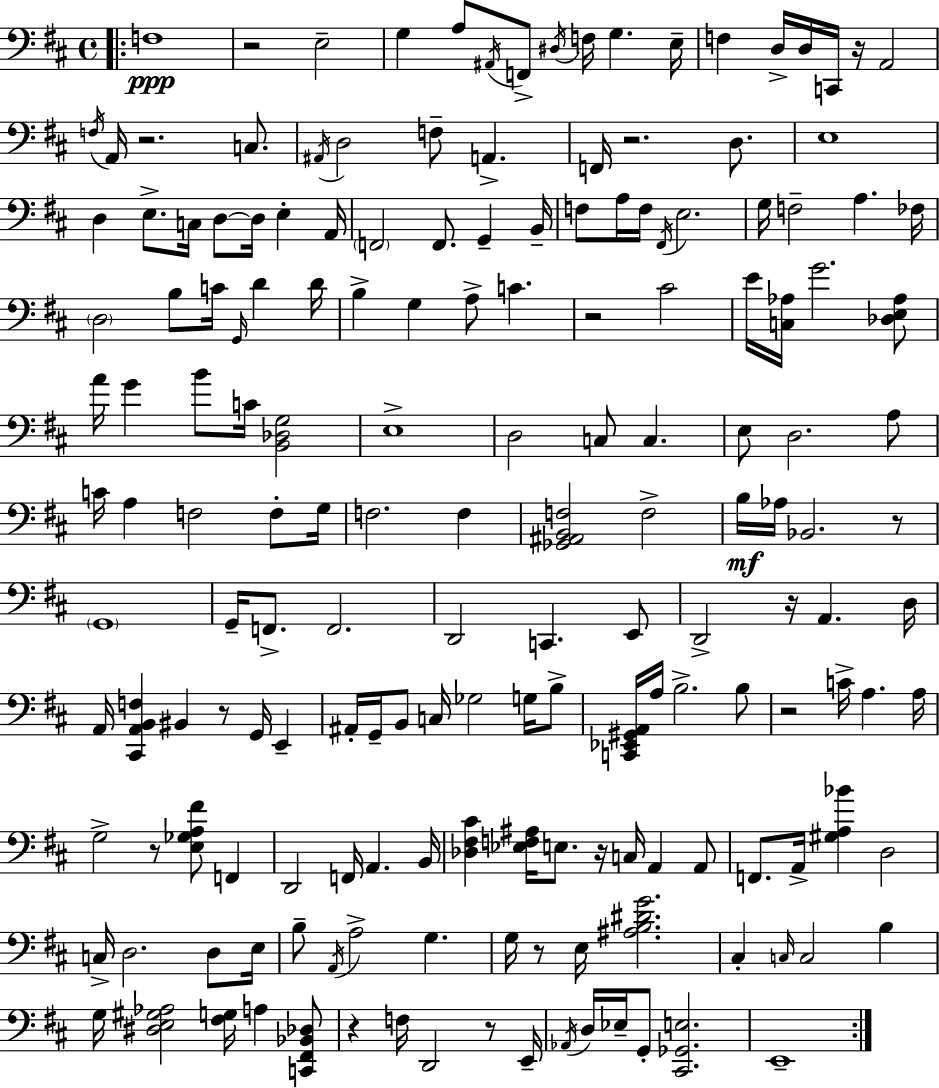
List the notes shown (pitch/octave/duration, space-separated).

F3/w R/h E3/h G3/q A3/e {A#2/s} F2/e {D#3/s} F3/s G3/q. E3/s F3/q D3/s D3/s C2/s R/s A2/h {F3/s} A2/s R/h. C3/e. {A#2/s} D3/h F3/e A2/q. F2/s R/h. D3/e. E3/w D3/q E3/e. C3/s D3/e D3/s E3/q A2/s F2/h F2/e. G2/q B2/s F3/e A3/s F3/s {F#2/s} E3/h. G3/s F3/h A3/q. Fb3/s D3/h B3/e C4/s {G2/s} D4/q D4/s B3/q G3/q A3/e C4/q. R/h C#4/h E4/s [C3,Ab3]/s G4/h. [Db3,E3,Ab3]/e A4/s G4/q B4/e C4/s [B2,Db3,G3]/h E3/w D3/h C3/e C3/q. E3/e D3/h. A3/e C4/s A3/q F3/h F3/e G3/s F3/h. F3/q [Gb2,A#2,B2,F3]/h F3/h B3/s Ab3/s Bb2/h. R/e G2/w G2/s F2/e. F2/h. D2/h C2/q. E2/e D2/h R/s A2/q. D3/s A2/s [C#2,A2,B2,F3]/q B#2/q R/e G2/s E2/q A#2/s G2/s B2/e C3/s Gb3/h G3/s B3/e [C2,Eb2,G#2,A2]/s A3/s B3/h. B3/e R/h C4/s A3/q. A3/s G3/h R/e [E3,Gb3,A3,F#4]/e F2/q D2/h F2/s A2/q. B2/s [Db3,F#3,C#4]/q [Eb3,F3,A#3]/s E3/e. R/s C3/s A2/q A2/e F2/e. A2/s [G#3,A3,Bb4]/q D3/h C3/s D3/h. D3/e E3/s B3/e {A2/s} A3/h G3/q. G3/s R/e E3/s [A#3,B3,D#4,G4]/h. C#3/q {C3/s} C3/h B3/q G3/s [D#3,E3,G#3,Ab3]/h [F#3,G3]/s A3/q [C2,F#2,Bb2,Db3]/e R/q F3/s D2/h R/e E2/s {Ab2/s} D3/s Eb3/s G2/e [C#2,Gb2,E3]/h. E2/w